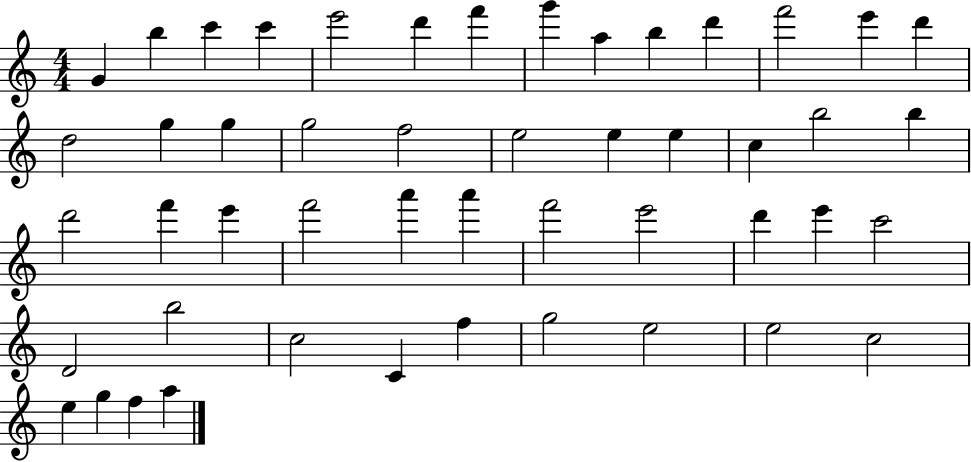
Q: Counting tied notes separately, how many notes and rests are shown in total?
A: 49